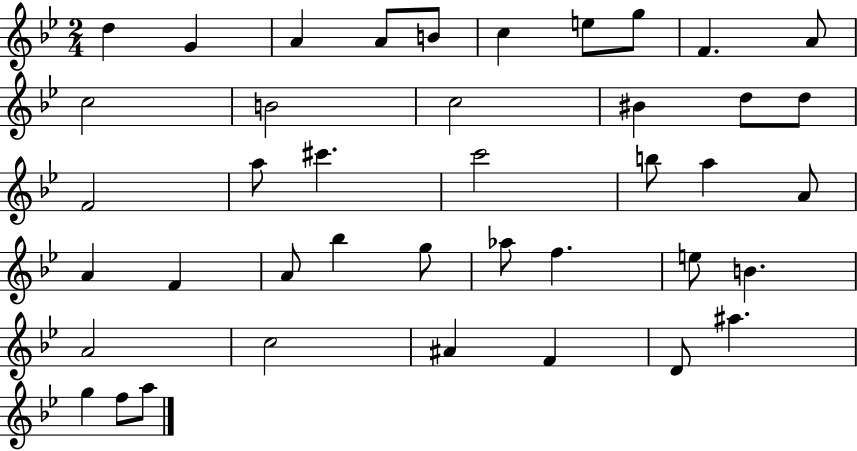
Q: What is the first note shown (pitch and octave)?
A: D5